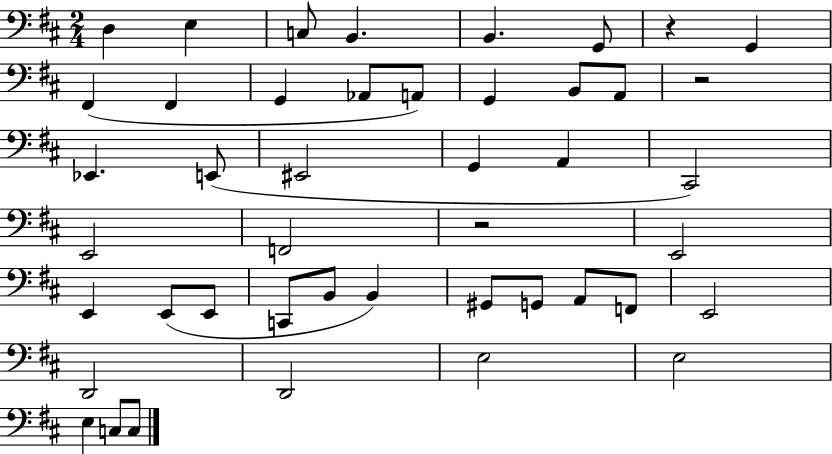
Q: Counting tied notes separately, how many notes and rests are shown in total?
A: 45